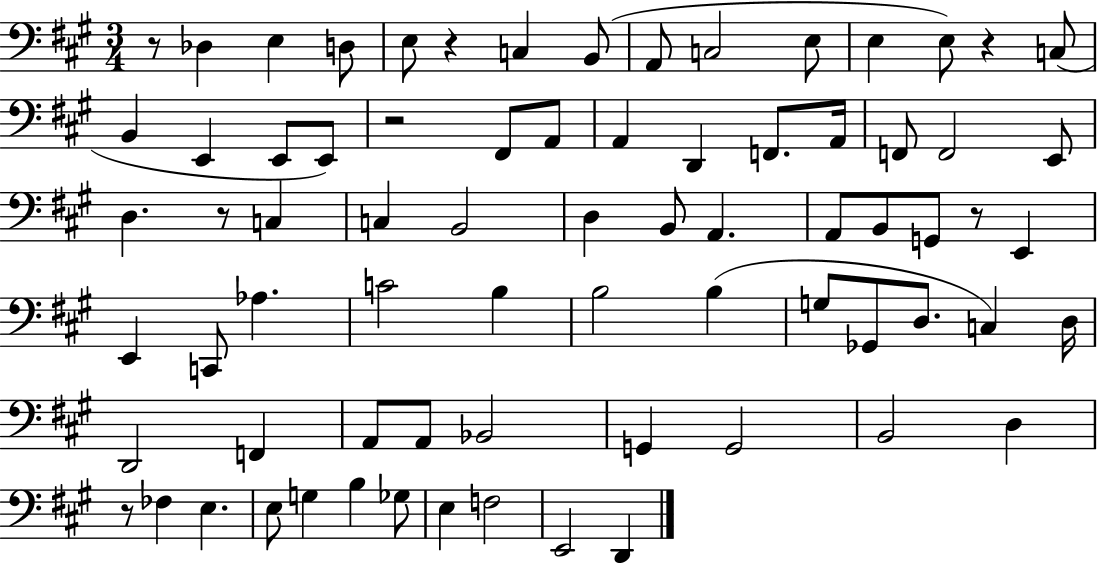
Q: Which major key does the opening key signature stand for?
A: A major